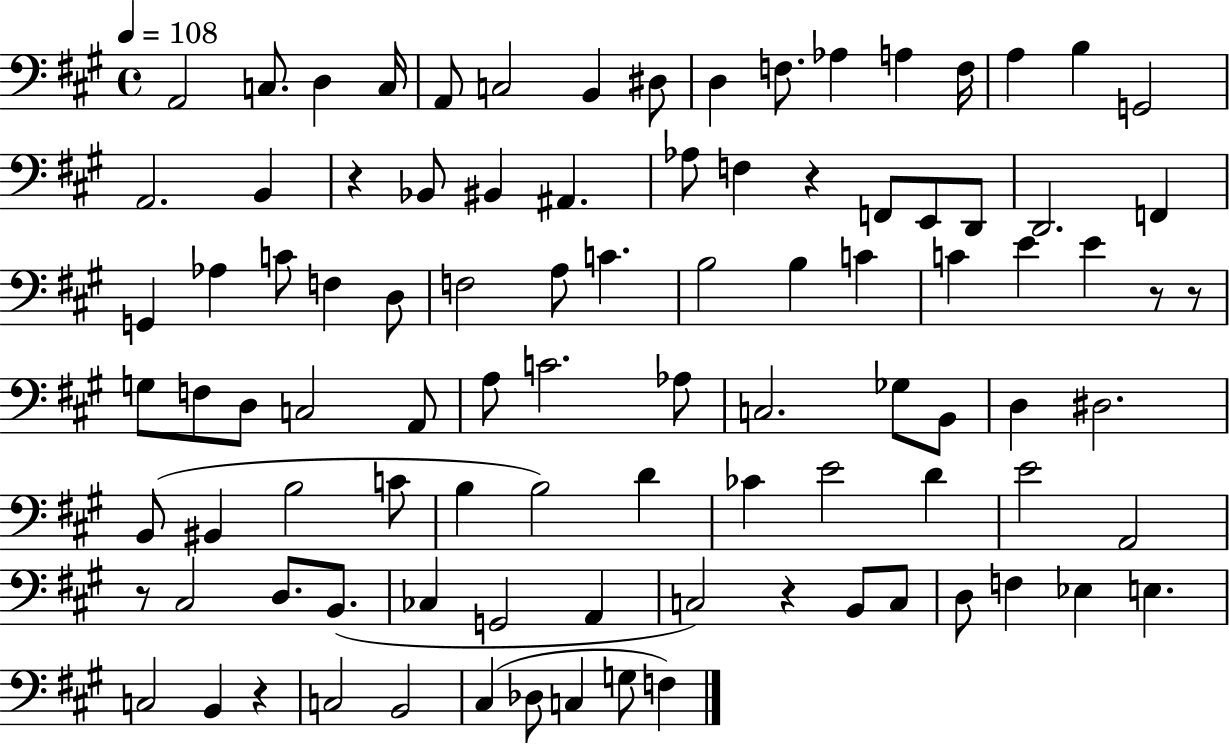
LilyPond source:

{
  \clef bass
  \time 4/4
  \defaultTimeSignature
  \key a \major
  \tempo 4 = 108
  a,2 c8. d4 c16 | a,8 c2 b,4 dis8 | d4 f8. aes4 a4 f16 | a4 b4 g,2 | \break a,2. b,4 | r4 bes,8 bis,4 ais,4. | aes8 f4 r4 f,8 e,8 d,8 | d,2. f,4 | \break g,4 aes4 c'8 f4 d8 | f2 a8 c'4. | b2 b4 c'4 | c'4 e'4 e'4 r8 r8 | \break g8 f8 d8 c2 a,8 | a8 c'2. aes8 | c2. ges8 b,8 | d4 dis2. | \break b,8( bis,4 b2 c'8 | b4 b2) d'4 | ces'4 e'2 d'4 | e'2 a,2 | \break r8 cis2 d8. b,8.( | ces4 g,2 a,4 | c2) r4 b,8 c8 | d8 f4 ees4 e4. | \break c2 b,4 r4 | c2 b,2 | cis4( des8 c4 g8 f4) | \bar "|."
}